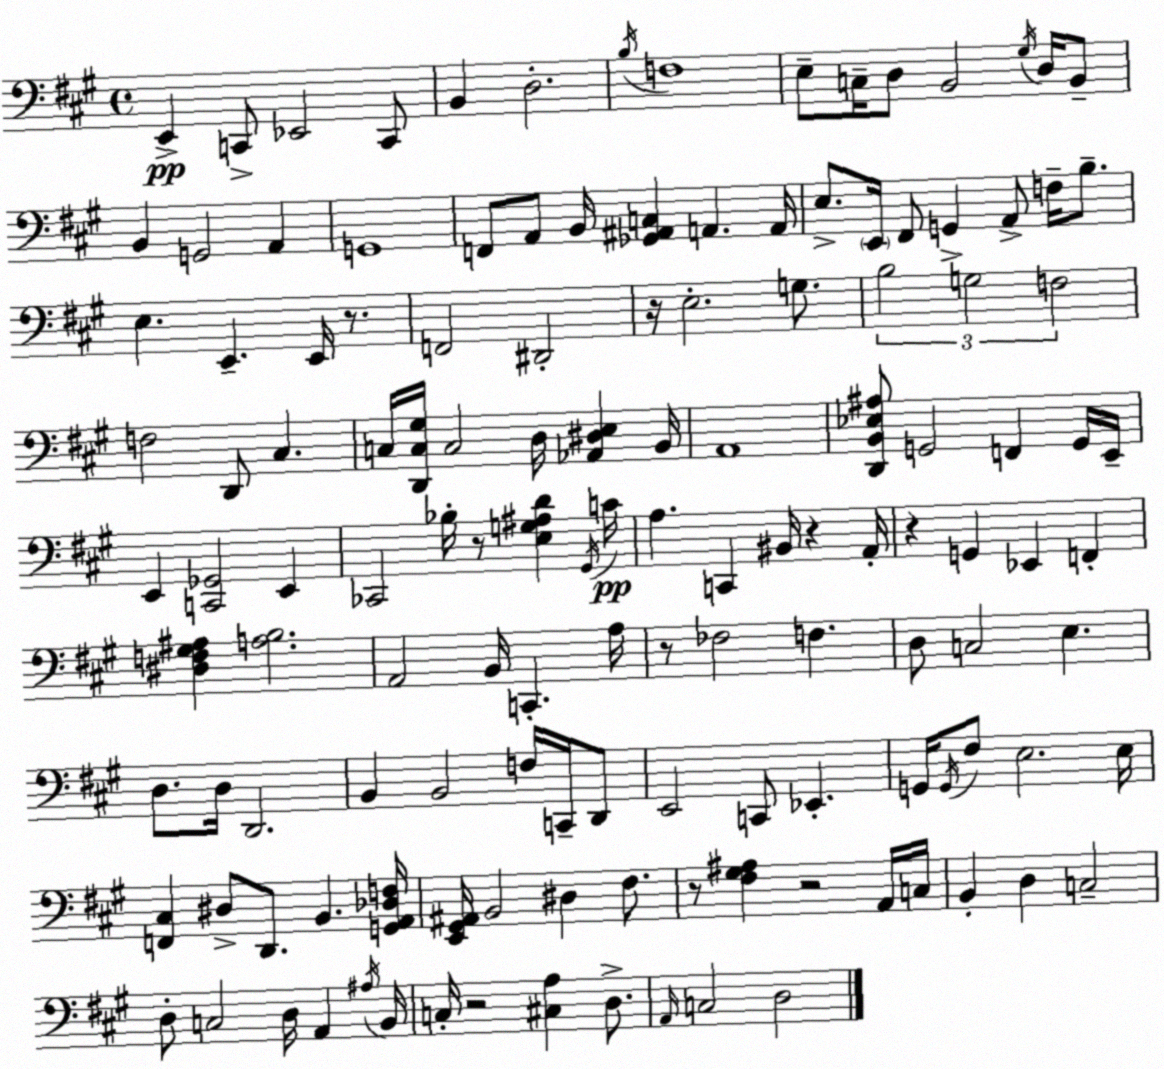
X:1
T:
M:C
L:1/8
K:A clef=bass
!pp!!accent!E,,2 !accent!=C,, _E,,4 =C,, | B,,2 .D,6 | {/B,/2} =F,8 | !tenuto!E, !tenuto!=C,/2 D, B,,4 {/G,/2} D,/2 !tenuto!B,, |
B,,2 =G,,4 A,,2 | =G,,8 | =F,, A,, B,,/2 [_G,,^A,,=C,]2 =A,,3 =A,,/2 | !accent!E,3/2 E,,/2 F,, !accent!=G,,2 !accent!A,, !tenuto!=F,/2 !tenuto!B,3/2 |
E,3 !tenuto!E,,3 E,,/2 z3/2 | =F,,4 .^D,,4 | z/2 .E,6 =G,3/2 | (3B,4 =G,4 =F,4 |
=F,4 D,, C,3 | =C,/2 [D,,=C,G,]/2 =C,4 D,/2 [_A,,^D,E,]2 B,,/2 | A,,8 | [D,,B,,_E,^A,] =G,,4 =F,,2 =G,,/2 !tenuto!=E,,/2 |
E,,2 [=C,,_G,,]4 E,,2 | _C,,4 ._B,/2 z [E,=G,^A,D]2 {/^G,,/2} !pp!=C/2 | A,3 =C,,2 ^B,,/2 z2 .A,,/2 | z2 =G,,2 _E,,2 .=F,,2 |
[^D,=F,G,^A,]2 [=A,B,]6 | A,,4 B,,/2 .=C,,3 A,/2 | z _F,4 =F,3 | D, =C,4 E,3 |
D,3/2 D,/2 D,,6 | B,,2 B,,4 =F,/2 !tenuto!=C,,/2 D,, | E,,4 =C,, ._E,,3 | =G,,/2 {/=G,,/2} F, E,6 E,/2 |
[=F,,C,]2 !accent!^D, =D,,3/2 B,,3 [=G,,A,,_D,=F,]/2 | [E,,G,,^A,,]/2 B,,4 ^D,2 F,3/2 | z [F,G,^A,]2 z4 =A,,/2 =C,/2 | .B,,2 D,2 !tenuto!=C,4 |
.D, =C,4 D,/2 A,,2 {/^A,/2} B,,/2 | .=C,/2 z4 [^C,A,]2 !accent!D,3/2 | {A,,/2} =C,4 D,4 |]